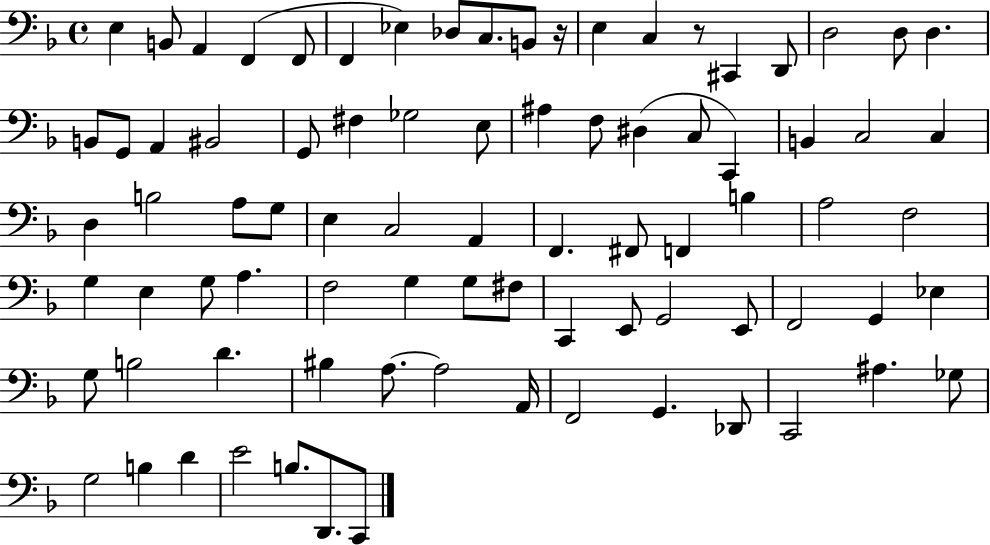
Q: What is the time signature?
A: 4/4